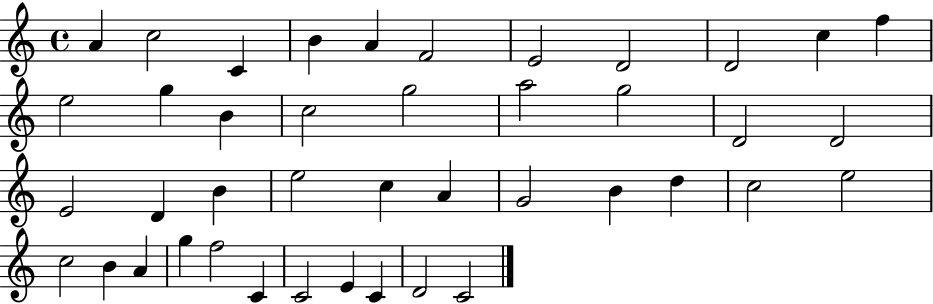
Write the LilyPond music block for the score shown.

{
  \clef treble
  \time 4/4
  \defaultTimeSignature
  \key c \major
  a'4 c''2 c'4 | b'4 a'4 f'2 | e'2 d'2 | d'2 c''4 f''4 | \break e''2 g''4 b'4 | c''2 g''2 | a''2 g''2 | d'2 d'2 | \break e'2 d'4 b'4 | e''2 c''4 a'4 | g'2 b'4 d''4 | c''2 e''2 | \break c''2 b'4 a'4 | g''4 f''2 c'4 | c'2 e'4 c'4 | d'2 c'2 | \break \bar "|."
}